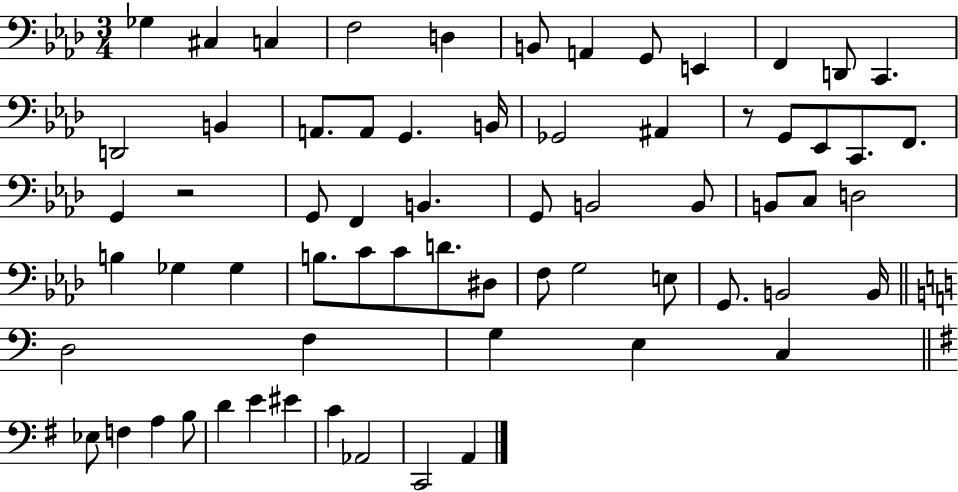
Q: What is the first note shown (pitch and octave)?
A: Gb3